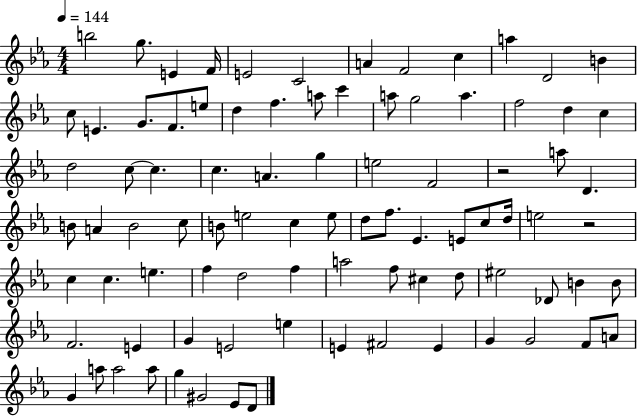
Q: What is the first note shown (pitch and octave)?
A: B5